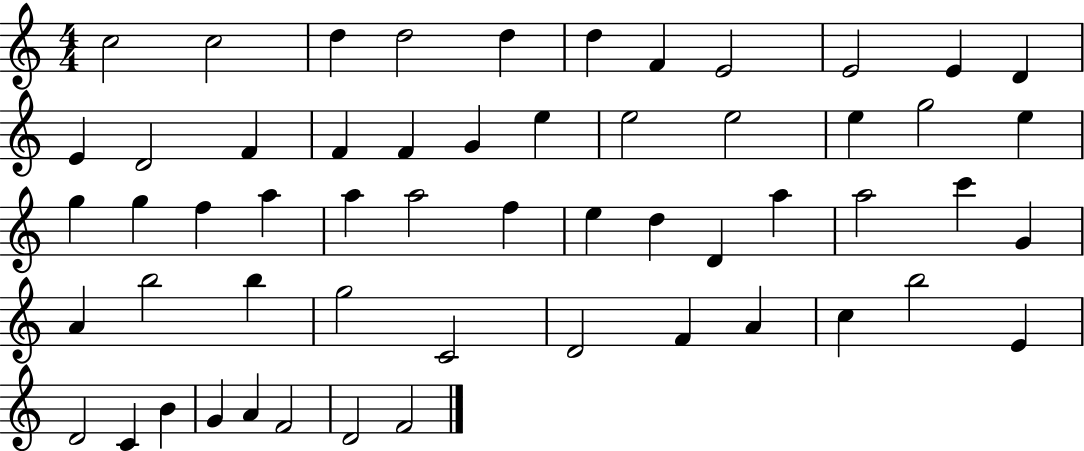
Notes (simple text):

C5/h C5/h D5/q D5/h D5/q D5/q F4/q E4/h E4/h E4/q D4/q E4/q D4/h F4/q F4/q F4/q G4/q E5/q E5/h E5/h E5/q G5/h E5/q G5/q G5/q F5/q A5/q A5/q A5/h F5/q E5/q D5/q D4/q A5/q A5/h C6/q G4/q A4/q B5/h B5/q G5/h C4/h D4/h F4/q A4/q C5/q B5/h E4/q D4/h C4/q B4/q G4/q A4/q F4/h D4/h F4/h